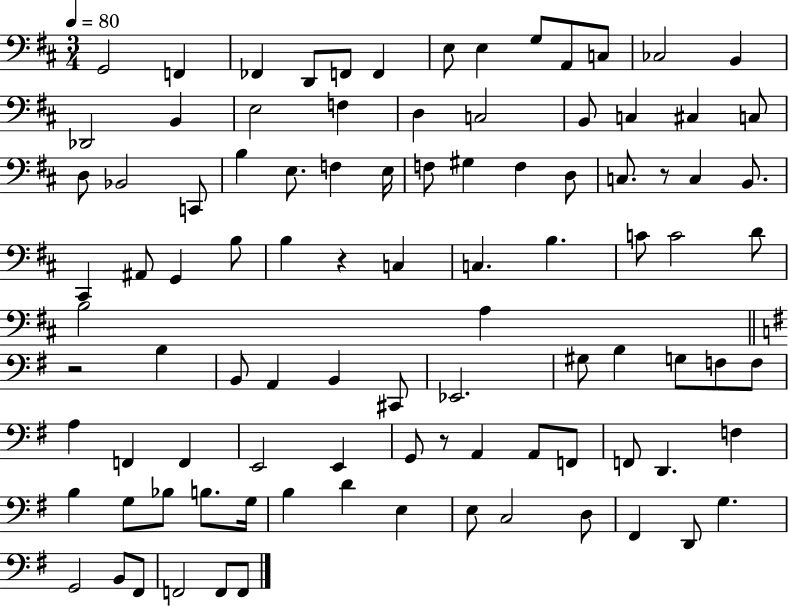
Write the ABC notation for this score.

X:1
T:
M:3/4
L:1/8
Q:1/4=80
K:D clef=bass
G,,4 =F,,2 | _F,,2 D,, =F,, =F,,2 | E, E,2 G, A,, =C, | _C,4 B,,2 |
_D,,4 B,,2 | E,4 =F,2 | D,2 =C,4 | B,, =C,2 ^C,2 =C, |
D, _B,,4 =C,, | B,2 E,3/2 =F,2 E,/2 | =F, ^G,2 =F,2 D, | =C,3/2 z =C,2 B,,3/2 |
C,,2 ^A,, G,,2 B, | B,2 z2 =C,2 | =C,3 B,3 | =C =C4 D |
B,4 A,2 ||
K:G clef=bass
z4 B,2 | B,, A,,2 B,,2 ^C,, | _E,,6 | ^G, B,2 =G, =F, =F, |
A,2 =F,,2 =F,,2 | E,,4 E,,2 | G,, z A,,2 A,, =F,, | =F,, D,,3 =F,2 |
B,2 G, _B, =B,3/2 G,/2 | B,2 D2 E,2 | E, C,4 D, | F,,2 D,, G,3 |
G,,4 B,, F,, | =F,,4 =F,, =F,, |]